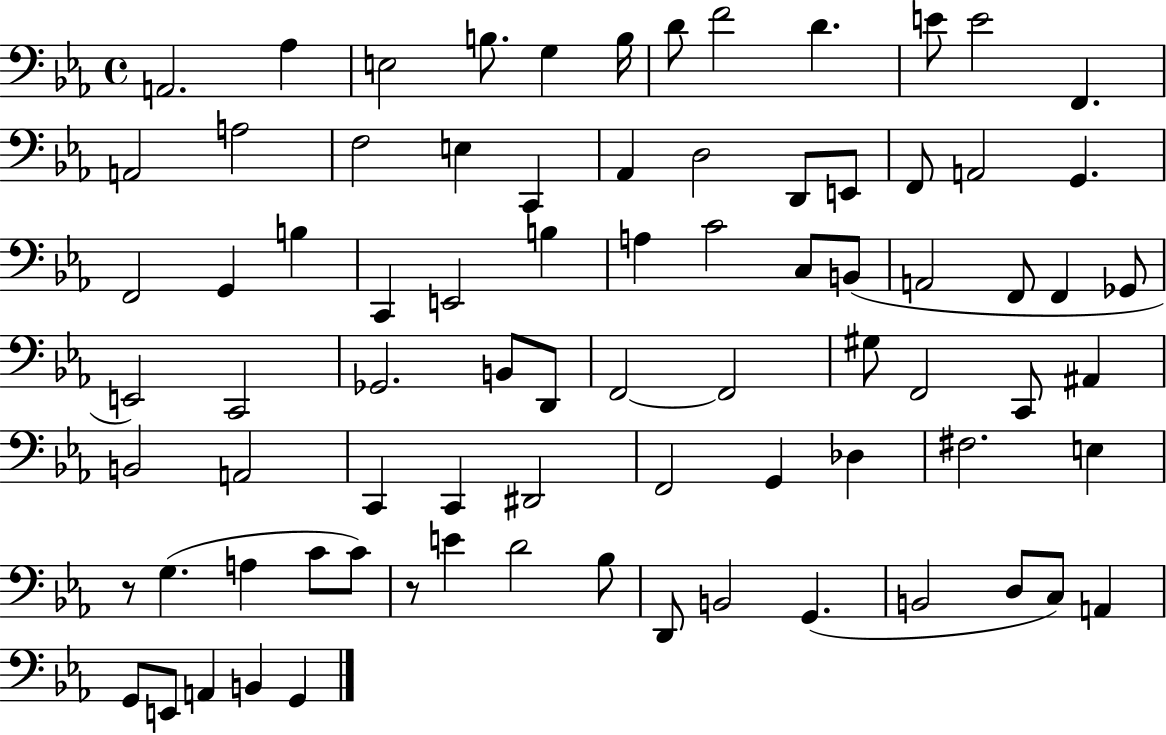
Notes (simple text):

A2/h. Ab3/q E3/h B3/e. G3/q B3/s D4/e F4/h D4/q. E4/e E4/h F2/q. A2/h A3/h F3/h E3/q C2/q Ab2/q D3/h D2/e E2/e F2/e A2/h G2/q. F2/h G2/q B3/q C2/q E2/h B3/q A3/q C4/h C3/e B2/e A2/h F2/e F2/q Gb2/e E2/h C2/h Gb2/h. B2/e D2/e F2/h F2/h G#3/e F2/h C2/e A#2/q B2/h A2/h C2/q C2/q D#2/h F2/h G2/q Db3/q F#3/h. E3/q R/e G3/q. A3/q C4/e C4/e R/e E4/q D4/h Bb3/e D2/e B2/h G2/q. B2/h D3/e C3/e A2/q G2/e E2/e A2/q B2/q G2/q